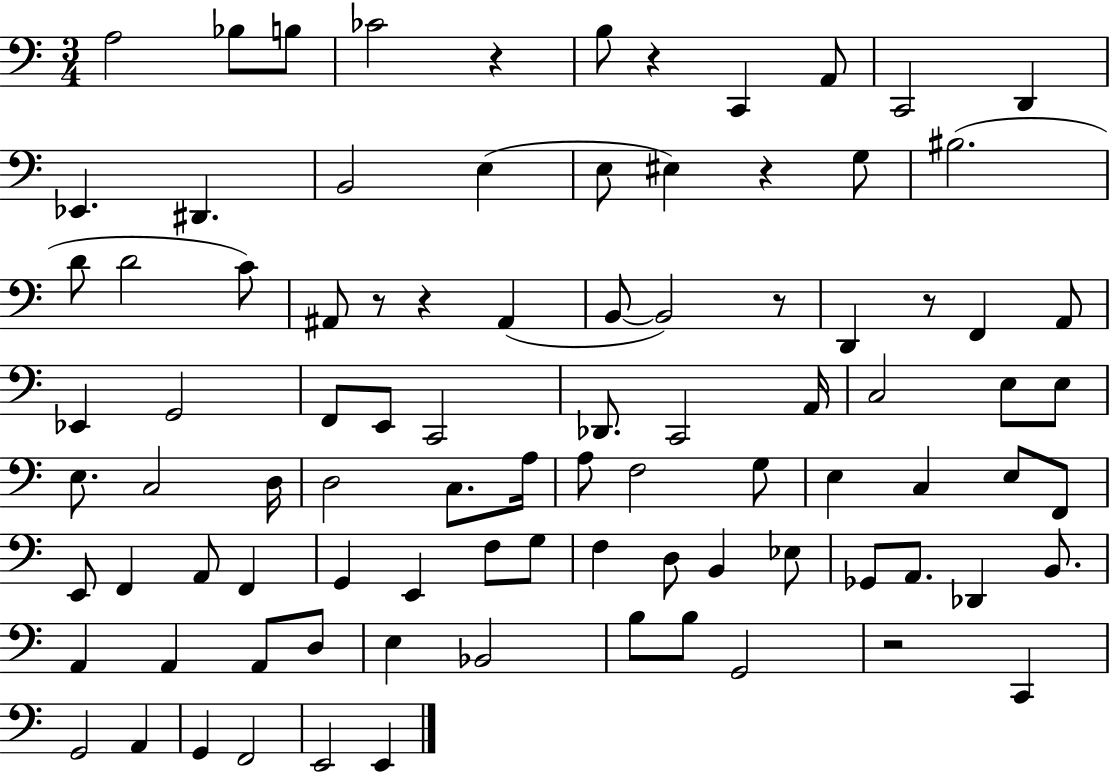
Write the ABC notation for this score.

X:1
T:
M:3/4
L:1/8
K:C clef=bass
A,4 _B, =B, | _C4 z2 | B, z2 C,,2 A,, | C,,4 D,,2 |
_E,,3 ^D,,3 | B,,4 (E,2 | E, ^E,2) z2 G, | (^B,6 |
D D4 C) | ^A,, z z2 (^A,,2 | B,,- B,,4) z | D,,2 z F,,2 A,, |
_E,,2 G,,4 | F,, E,, C,,4 | _D,,3/2 C,,4 A,,/2 | C,4 E, E, |
E,3/2 C,4 D,/2 | D,4 C,3/2 A,/2 | A, F,4 G, | E,2 C,2 E, F,, |
E,, F,,2 A,, F,,2 | G,,2 E,,2 F, G, | F,2 D, B,,2 _E, | _G,, A,,3/2 _D,,2 B,,3/2 |
A,,2 A,,2 A,, D, | E,2 _B,,4 | B, B, G,,4 | z4 C,,2 |
G,,4 A,,2 | G,,2 F,,4 | E,,4 E,,2 |]